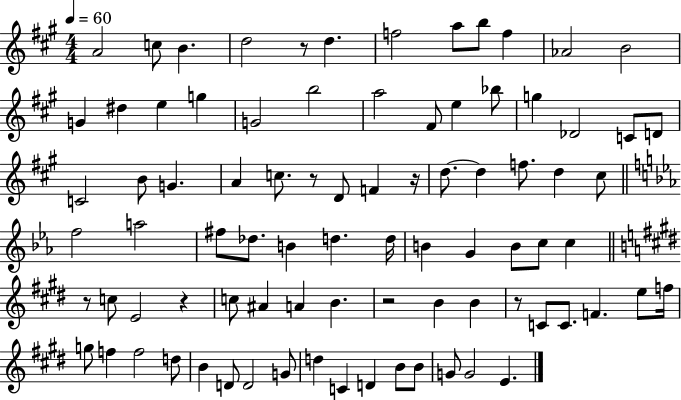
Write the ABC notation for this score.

X:1
T:
M:4/4
L:1/8
Q:1/4=60
K:A
A4 =c B3 | d4 z d3 | =f4 a b =f2 | _A4 B4 |
=G2 ^d2 e2 =g2 | =G4 b4 | a4 F e2 _b | =g2 _D4 =C =D |
=C4 B =G3 | A2 =c3/2 z D =F2 z/2 | d3/2- d2 =f3/2 d2 c ||
K:Eb
f4 =a4 | ^f _d3/2 =B2 =d3 =d/2 | =B2 G2 =B c c2 ||
K:E
z =c E4 z2 | =c ^A2 =A2 B3 | z4 B2 B2 | z =C =C3/2 =F3 e =f/2 |
=g =f2 =f4 =d | B2 =D =D4 =G | =d2 =C2 =D2 B B | =G =G4 E3 |]